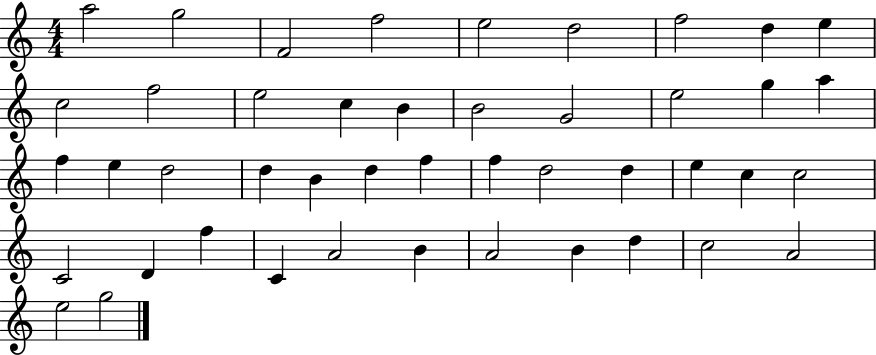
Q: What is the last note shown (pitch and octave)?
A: G5